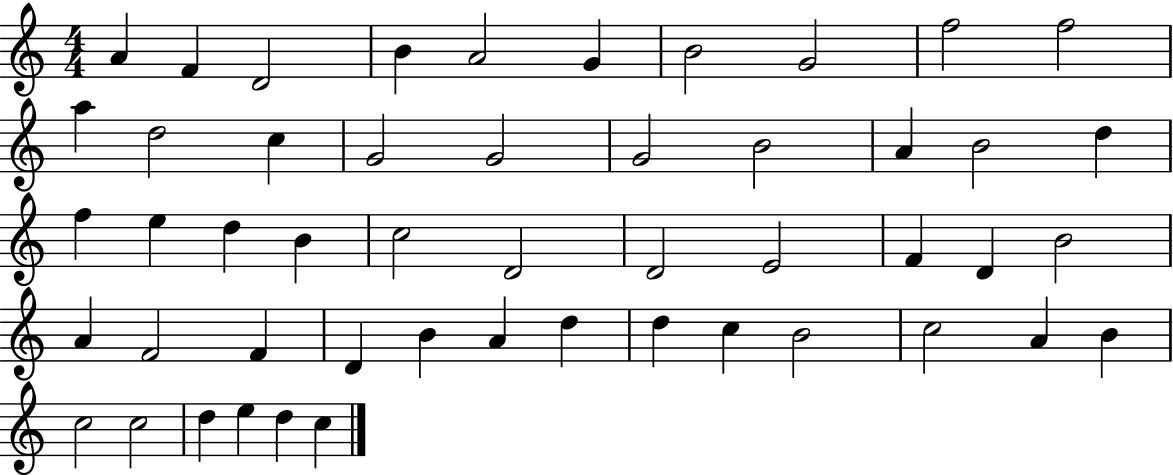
A4/q F4/q D4/h B4/q A4/h G4/q B4/h G4/h F5/h F5/h A5/q D5/h C5/q G4/h G4/h G4/h B4/h A4/q B4/h D5/q F5/q E5/q D5/q B4/q C5/h D4/h D4/h E4/h F4/q D4/q B4/h A4/q F4/h F4/q D4/q B4/q A4/q D5/q D5/q C5/q B4/h C5/h A4/q B4/q C5/h C5/h D5/q E5/q D5/q C5/q